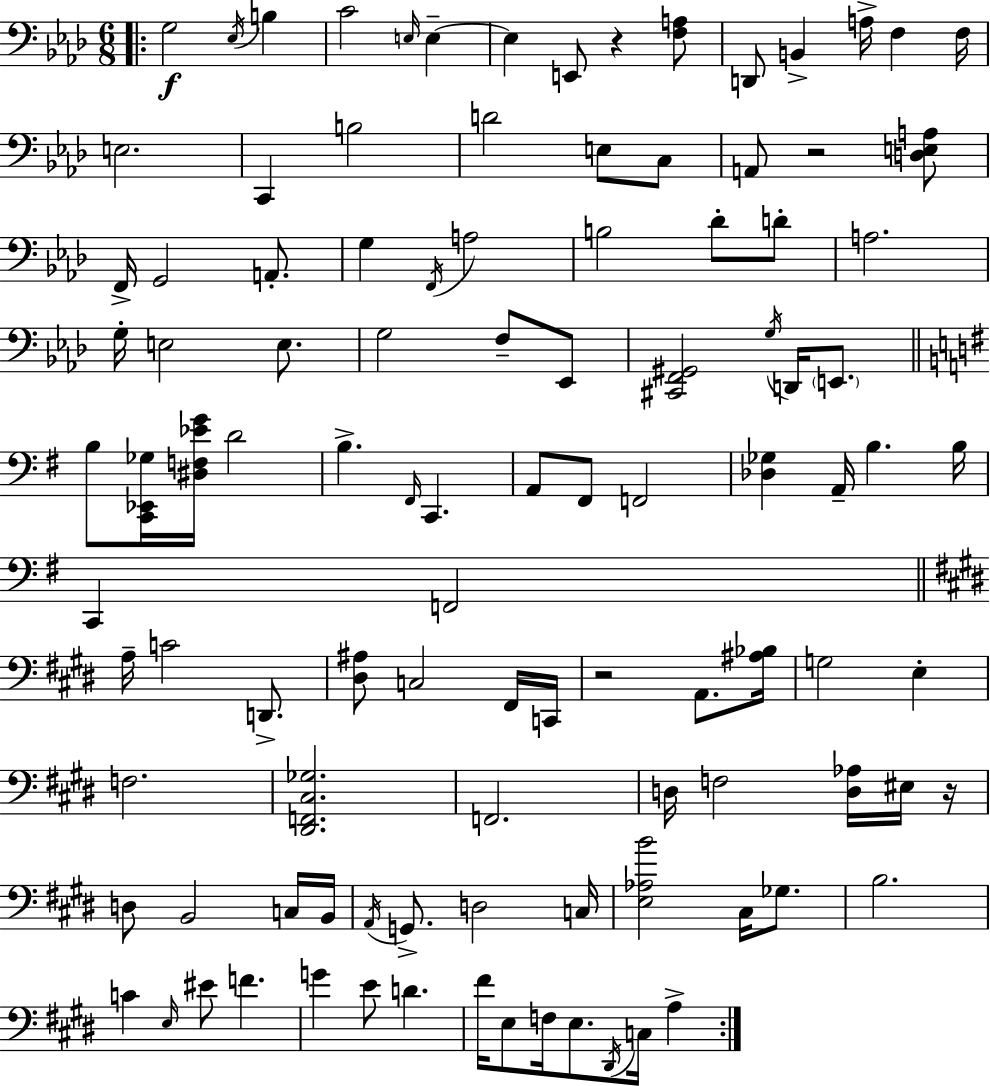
{
  \clef bass
  \numericTimeSignature
  \time 6/8
  \key f \minor
  \repeat volta 2 { \bar ".|:" g2\f \acciaccatura { ees16 } b4 | c'2 \grace { e16 } e4--~ | e4 e,8 r4 <f a>8 | d,8 b,4-> a16-> f4 f16 | \break e2. | c,4 b2 | d'2 e8 c8 | a,8 r2 <d e a>8 | \break f,16-> g,2 a,8.-. | g4 \acciaccatura { f,16 } a2 | b2 des'8-. d'8-. | a2. | \break g16-. e2 e8. | g2 f8-- ees,8 | <cis, f, gis,>2 \acciaccatura { g16 } d,16 \parenthesize e,8. | \bar "||" \break \key e \minor b8 <c, ees, ges>16 <dis f ees' g'>16 d'2 | b4.-> \grace { fis,16 } c,4. | a,8 fis,8 f,2 | <des ges>4 a,16-- b4. b16 | \break c,4 f,2 | \bar "||" \break \key e \major a16-- c'2 d,8.-> | <dis ais>8 c2 fis,16 c,16 | r2 a,8. <ais bes>16 | g2 e4-. | \break f2. | <dis, f, cis ges>2. | f,2. | d16 f2 <d aes>16 eis16 r16 | \break d8 b,2 c16 b,16 | \acciaccatura { a,16 } g,8.-> d2 c16 | <e aes b'>2 cis16 ges8. | b2. | \break c'4 \grace { e16 } eis'8 f'4. | g'4 e'8 d'4. | fis'16 e8 f16 e8. \acciaccatura { dis,16 } c16 a4-> | }
}